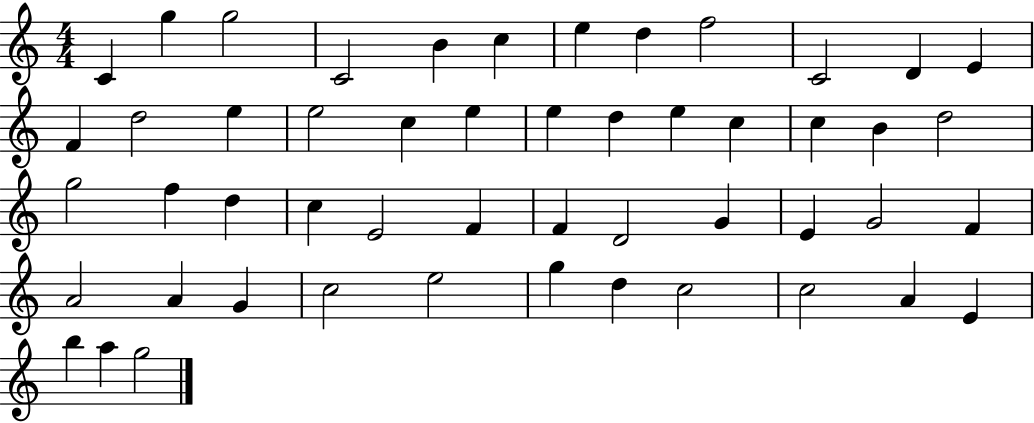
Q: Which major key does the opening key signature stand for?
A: C major